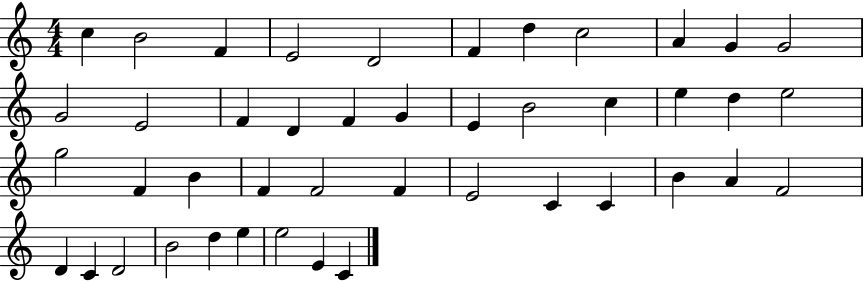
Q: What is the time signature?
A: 4/4